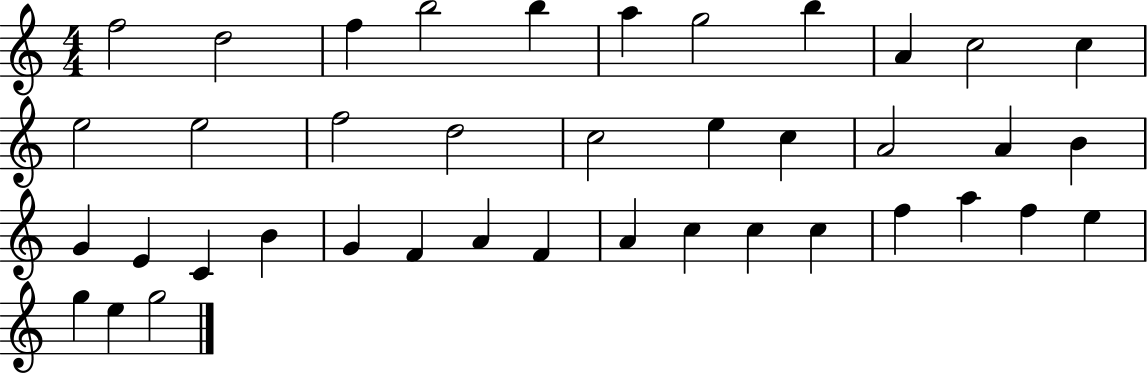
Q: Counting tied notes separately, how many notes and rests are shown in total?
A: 40